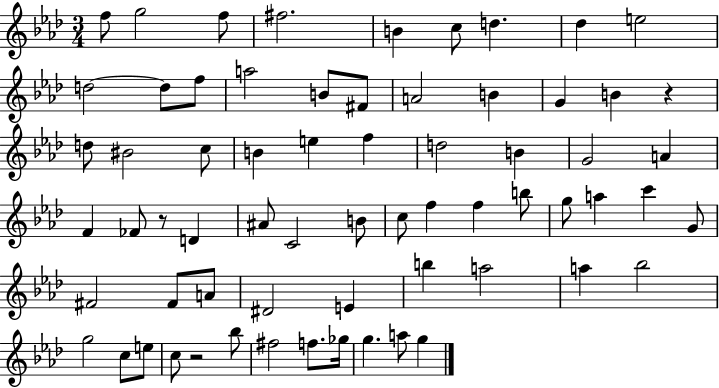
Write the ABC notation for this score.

X:1
T:
M:3/4
L:1/8
K:Ab
f g4 f | ^f6 | =B2 c =d3 | d2 =e4 |
=d4- =d f | =a4 =B ^F | =A4 =B2 | G2 =B2 z2 |
=d ^B4 c | =B2 =e2 f2 | =d4 =B2 | G4 =A2 |
F2 _F z =D2 | ^A C4 =B | c f2 f2 =b | g =a2 c'2 G |
^F4 ^F =A | ^D4 =E2 | =b2 =a4 | =a2 b4 |
g4 c =e | c z4 b | ^f4 =f3/2 _g/2 | g3 =a g2 |]